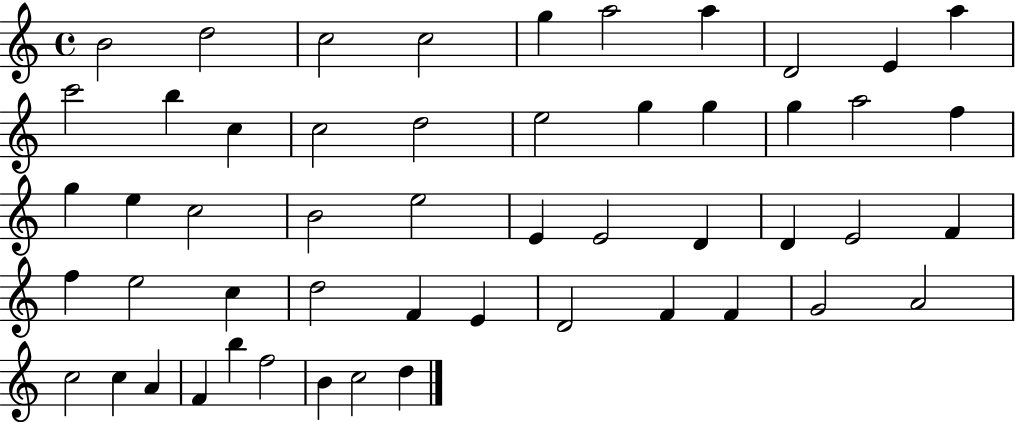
B4/h D5/h C5/h C5/h G5/q A5/h A5/q D4/h E4/q A5/q C6/h B5/q C5/q C5/h D5/h E5/h G5/q G5/q G5/q A5/h F5/q G5/q E5/q C5/h B4/h E5/h E4/q E4/h D4/q D4/q E4/h F4/q F5/q E5/h C5/q D5/h F4/q E4/q D4/h F4/q F4/q G4/h A4/h C5/h C5/q A4/q F4/q B5/q F5/h B4/q C5/h D5/q